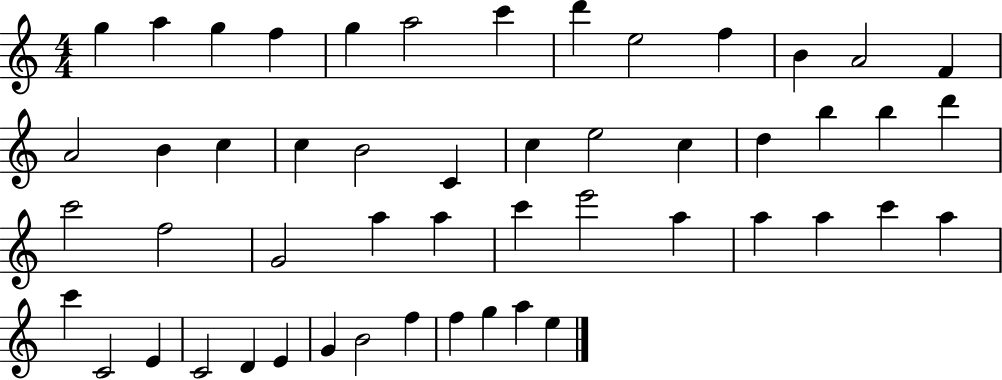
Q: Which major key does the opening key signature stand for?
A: C major